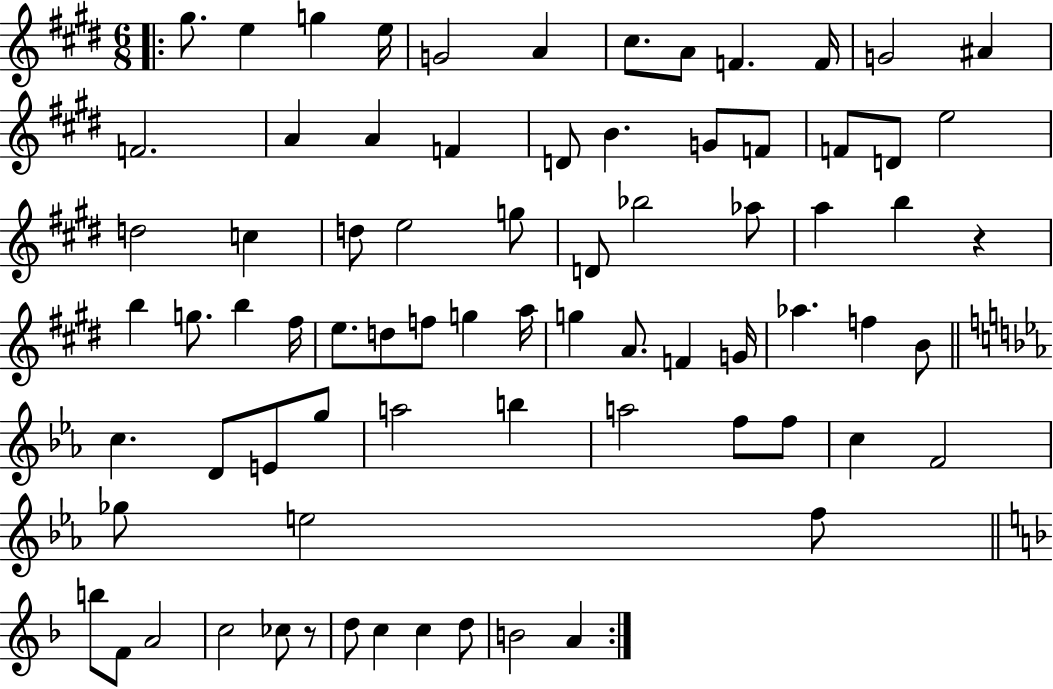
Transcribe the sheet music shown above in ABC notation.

X:1
T:
M:6/8
L:1/8
K:E
|: g3/2 e2 =g2 e/2 | =G4 A2 | c3/2 A =F3 =F/2 | =G4 ^A2 |
=F6 | A2 A2 =F2 | =D B3 =G =F | =F =D e4 |
=d4 =c2 | =d e4 =g | =D _b4 _a | a2 b2 z2 |
b2 =g3/2 b2 f/2 | e3/2 =d =f =g2 a/2 | =g2 A3/2 =F2 =G/2 | _a3 =f2 B ||
K:Cm
c3 D =E g | =a4 =b2 | =a4 f f | c2 F4 |
_g =e4 f ||
K:F
=b F A4 | c4 _c z | d c2 c2 d | =B4 A2 :|